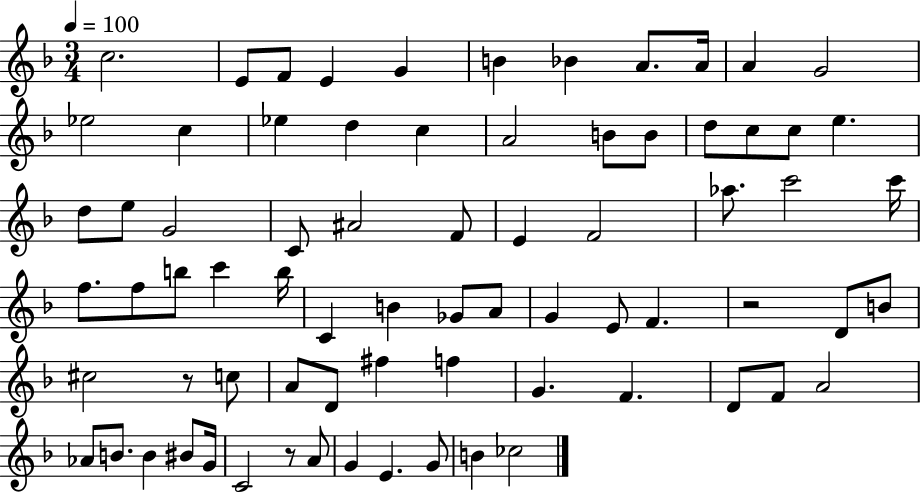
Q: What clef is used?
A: treble